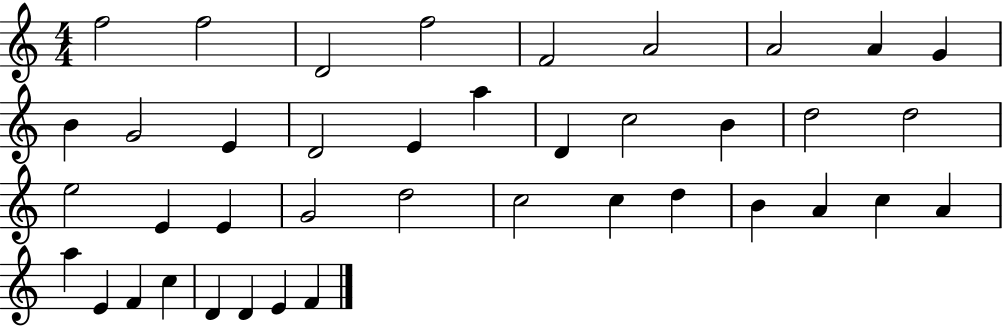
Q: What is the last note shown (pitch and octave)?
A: F4